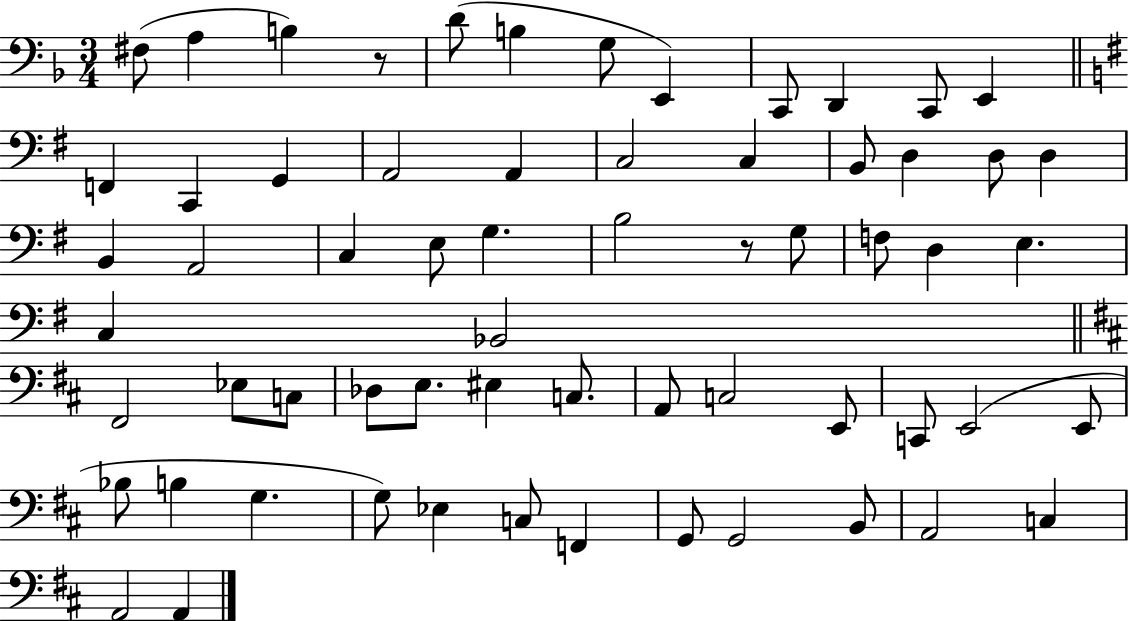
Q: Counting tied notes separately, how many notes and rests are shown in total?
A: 63